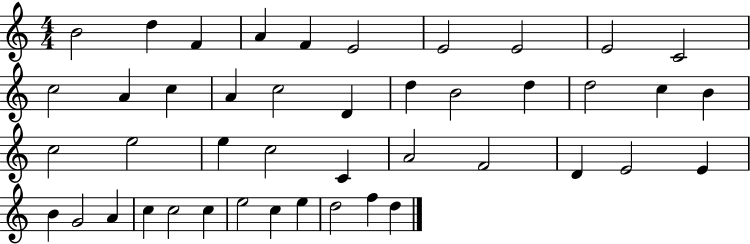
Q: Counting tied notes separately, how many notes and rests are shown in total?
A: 44